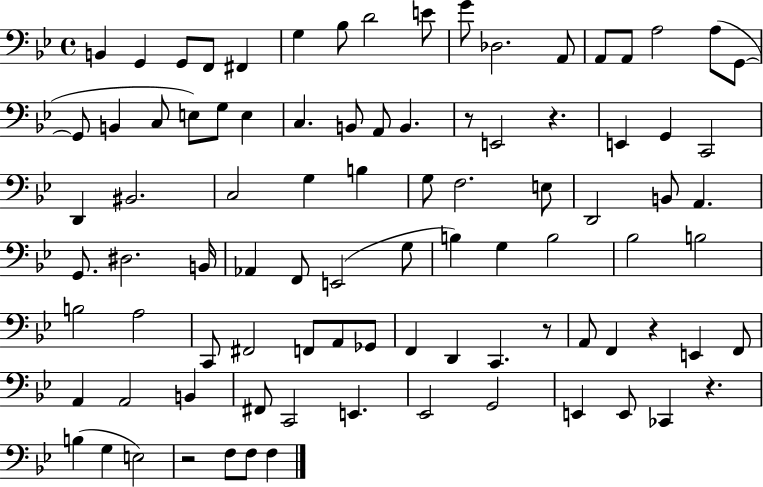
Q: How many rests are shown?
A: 6